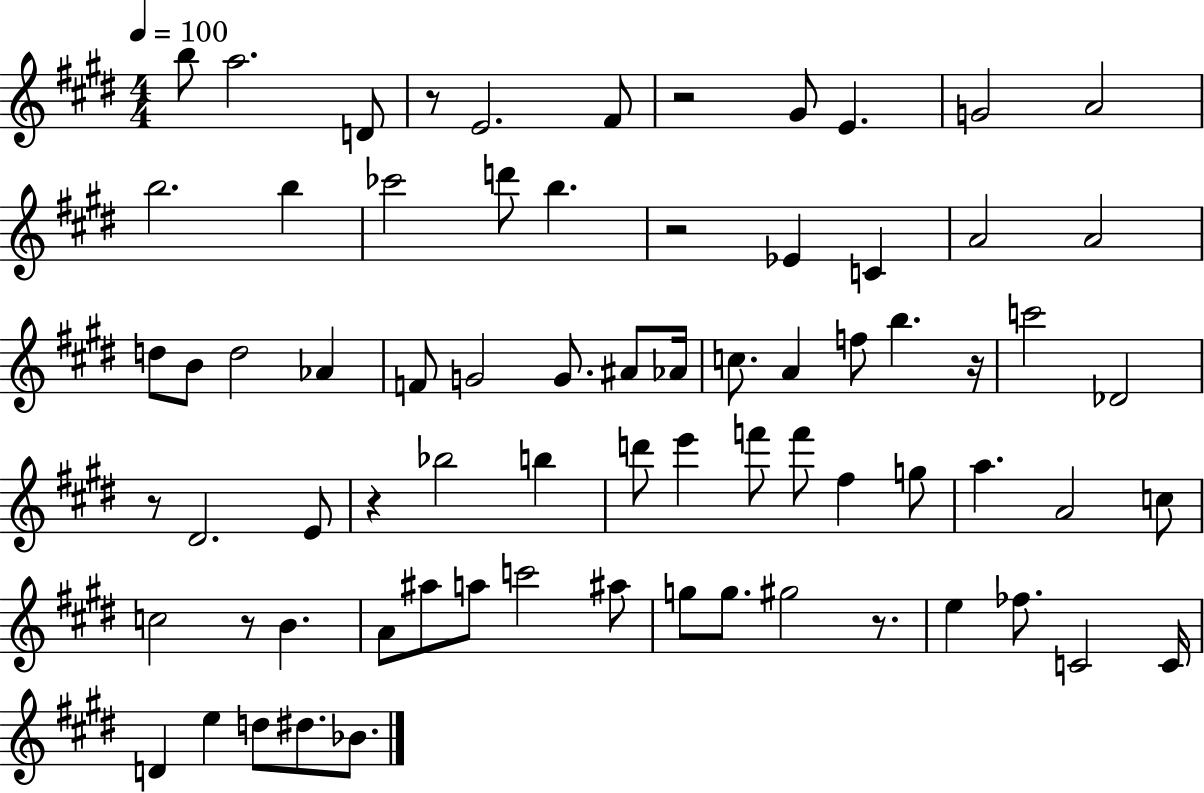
{
  \clef treble
  \numericTimeSignature
  \time 4/4
  \key e \major
  \tempo 4 = 100
  b''8 a''2. d'8 | r8 e'2. fis'8 | r2 gis'8 e'4. | g'2 a'2 | \break b''2. b''4 | ces'''2 d'''8 b''4. | r2 ees'4 c'4 | a'2 a'2 | \break d''8 b'8 d''2 aes'4 | f'8 g'2 g'8. ais'8 aes'16 | c''8. a'4 f''8 b''4. r16 | c'''2 des'2 | \break r8 dis'2. e'8 | r4 bes''2 b''4 | d'''8 e'''4 f'''8 f'''8 fis''4 g''8 | a''4. a'2 c''8 | \break c''2 r8 b'4. | a'8 ais''8 a''8 c'''2 ais''8 | g''8 g''8. gis''2 r8. | e''4 fes''8. c'2 c'16 | \break d'4 e''4 d''8 dis''8. bes'8. | \bar "|."
}